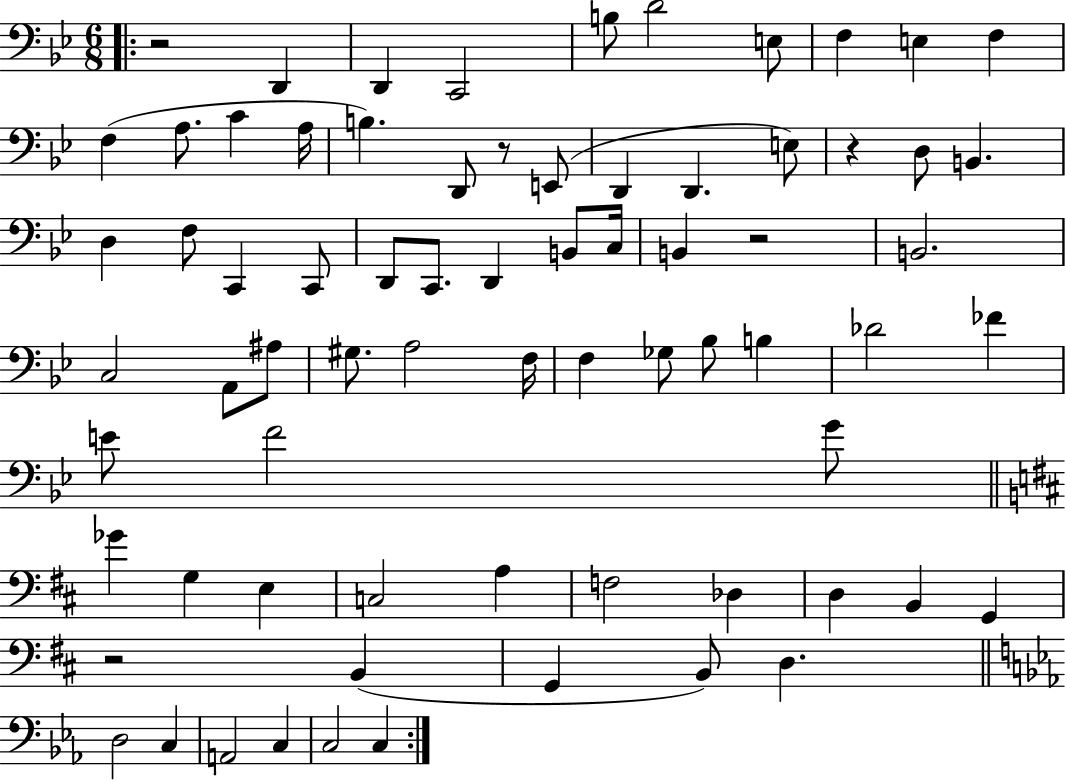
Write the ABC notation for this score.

X:1
T:
M:6/8
L:1/8
K:Bb clef=bass
|: z4 D,,2 | D,,2 C,,4 | =B, D4 =E, | F,2 =E,2 F,2 |
(F,2 A,3/2 C2 A,/2 | =B,3) D,, z (=E,, | D,,2 D,,3 =E,) | z2 D, =B,,3 |
D,2 F, C,,2 C,, | D,, C,,3/2 D,,2 =B,, C,/2 | =B,,2 z4 | =B,,6 |
C,4 A,, ^A, | ^G,3/2 A,4 F,/2 | F,2 _G, B, =B,2 | _D4 _F2 |
=E F4 G ||
K:D clef=bass
_G2 =G,2 E,2 | =C,4 A,2 | =F,4 _D,2 | D,2 B,,2 G,,2 |
z4 (B,,2 | G,,2 B,,) D,3 ||
K:Cm clef=bass
D,4 C,2 | =A,,4 C,2 | C,4 C,2 :|